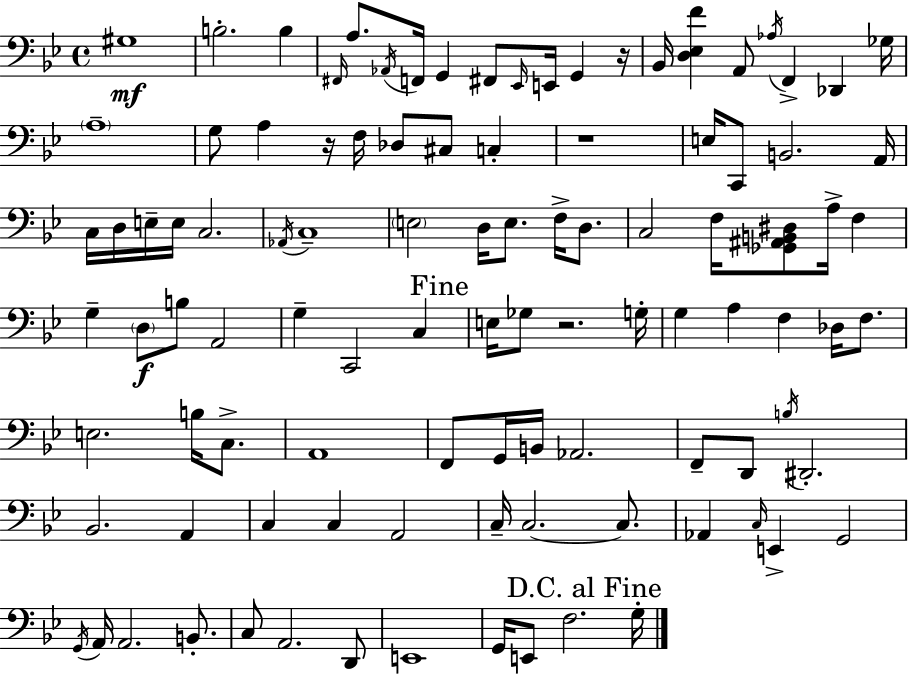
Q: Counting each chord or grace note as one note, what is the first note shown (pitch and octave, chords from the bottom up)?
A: G#3